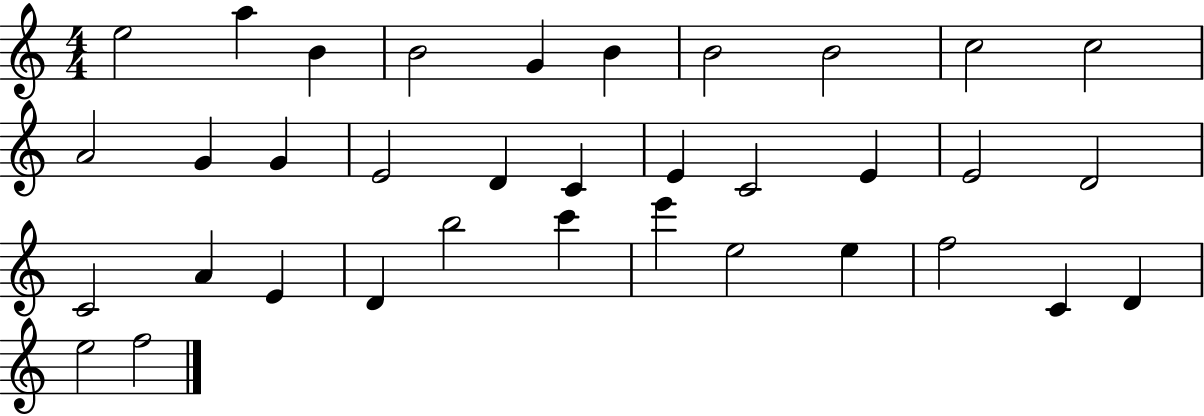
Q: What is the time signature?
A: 4/4